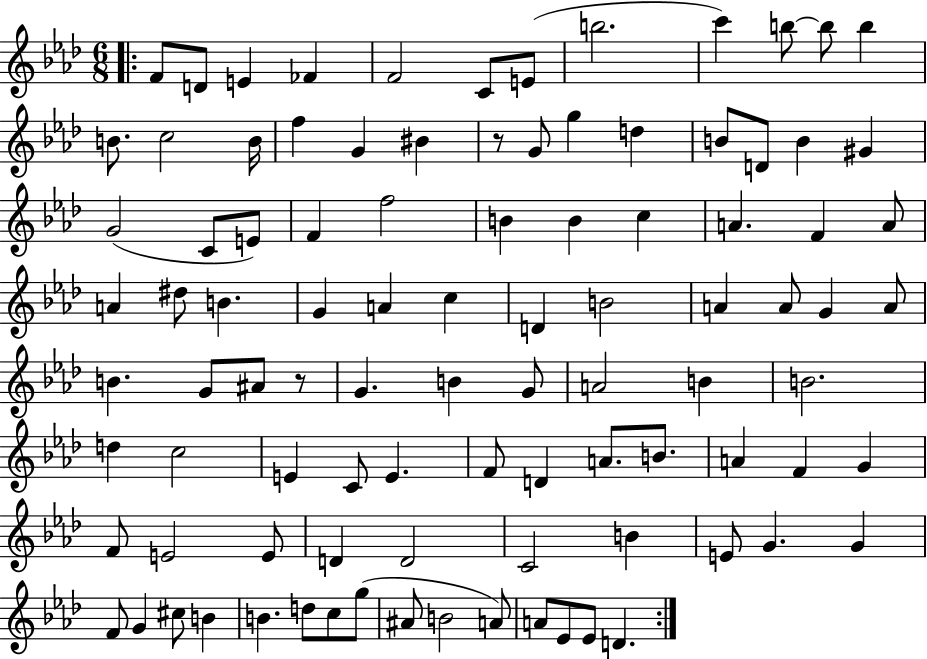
F4/e D4/e E4/q Fb4/q F4/h C4/e E4/e B5/h. C6/q B5/e B5/e B5/q B4/e. C5/h B4/s F5/q G4/q B#4/q R/e G4/e G5/q D5/q B4/e D4/e B4/q G#4/q G4/h C4/e E4/e F4/q F5/h B4/q B4/q C5/q A4/q. F4/q A4/e A4/q D#5/e B4/q. G4/q A4/q C5/q D4/q B4/h A4/q A4/e G4/q A4/e B4/q. G4/e A#4/e R/e G4/q. B4/q G4/e A4/h B4/q B4/h. D5/q C5/h E4/q C4/e E4/q. F4/e D4/q A4/e. B4/e. A4/q F4/q G4/q F4/e E4/h E4/e D4/q D4/h C4/h B4/q E4/e G4/q. G4/q F4/e G4/q C#5/e B4/q B4/q. D5/e C5/e G5/e A#4/e B4/h A4/e A4/e Eb4/e Eb4/e D4/q.